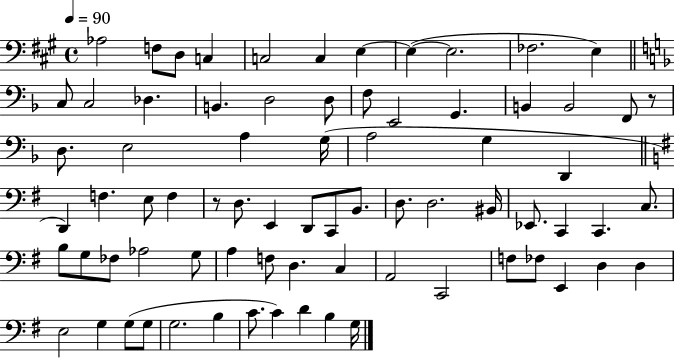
Ab3/h F3/e D3/e C3/q C3/h C3/q E3/q E3/q E3/h. Fb3/h. E3/q C3/e C3/h Db3/q. B2/q. D3/h D3/e F3/e E2/h G2/q. B2/q B2/h F2/e R/e D3/e. E3/h A3/q G3/s A3/h G3/q D2/q D2/q F3/q. E3/e F3/q R/e D3/e. E2/q D2/e C2/e B2/e. D3/e. D3/h. B#2/s Eb2/e. C2/q C2/q. C3/e. B3/e G3/e Fb3/e Ab3/h G3/e A3/q F3/e D3/q. C3/q A2/h C2/h F3/e Fb3/e E2/q D3/q D3/q E3/h G3/q G3/e G3/e G3/h. B3/q C4/e. C4/q D4/q B3/q G3/s